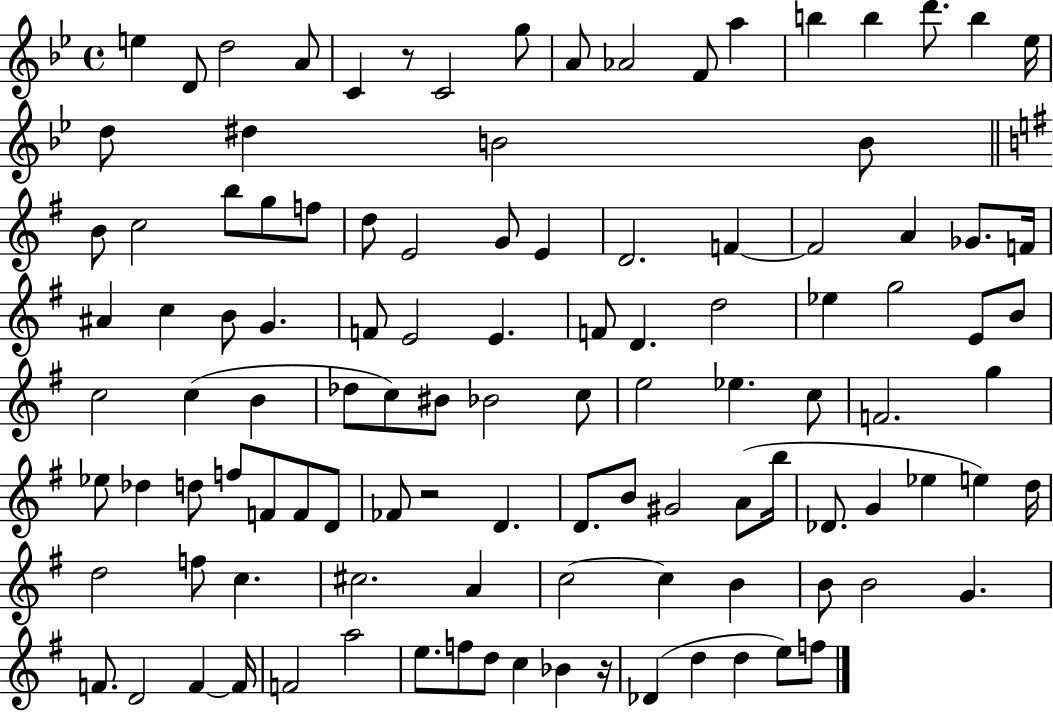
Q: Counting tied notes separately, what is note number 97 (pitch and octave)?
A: F4